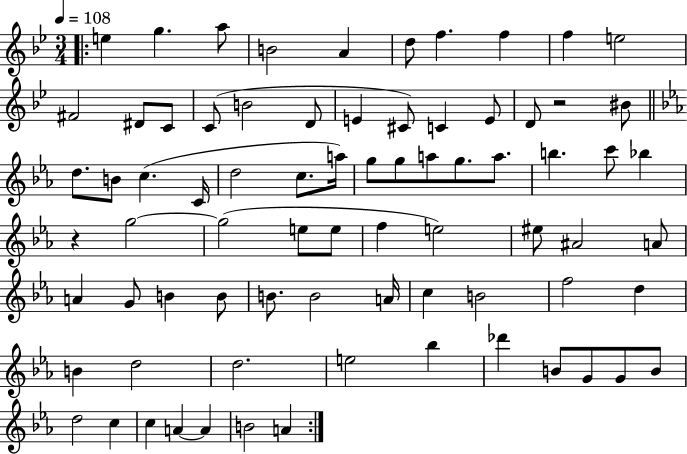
{
  \clef treble
  \numericTimeSignature
  \time 3/4
  \key bes \major
  \tempo 4 = 108
  \repeat volta 2 { \bar ".|:" e''4 g''4. a''8 | b'2 a'4 | d''8 f''4. f''4 | f''4 e''2 | \break fis'2 dis'8 c'8 | c'8( b'2 d'8 | e'4 cis'8) c'4 e'8 | d'8 r2 bis'8 | \break \bar "||" \break \key ees \major d''8. b'8 c''4.( c'16 | d''2 c''8. a''16) | g''8 g''8 a''8 g''8. a''8. | b''4. c'''8 bes''4 | \break r4 g''2~ | g''2( e''8 e''8 | f''4 e''2) | eis''8 ais'2 a'8 | \break a'4 g'8 b'4 b'8 | b'8. b'2 a'16 | c''4 b'2 | f''2 d''4 | \break b'4 d''2 | d''2. | e''2 bes''4 | des'''4 b'8 g'8 g'8 b'8 | \break d''2 c''4 | c''4 a'4~ a'4 | b'2 a'4 | }
}